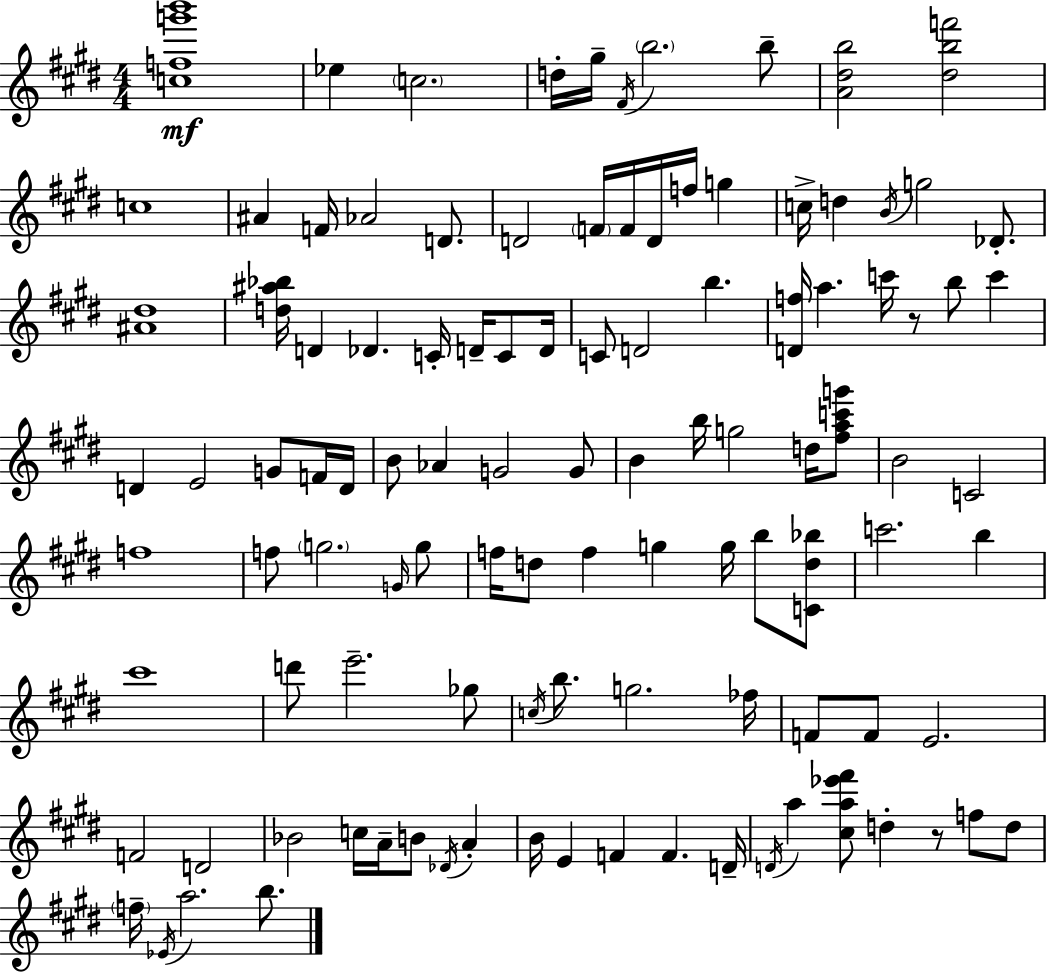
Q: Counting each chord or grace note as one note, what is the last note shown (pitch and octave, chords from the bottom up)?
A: B5